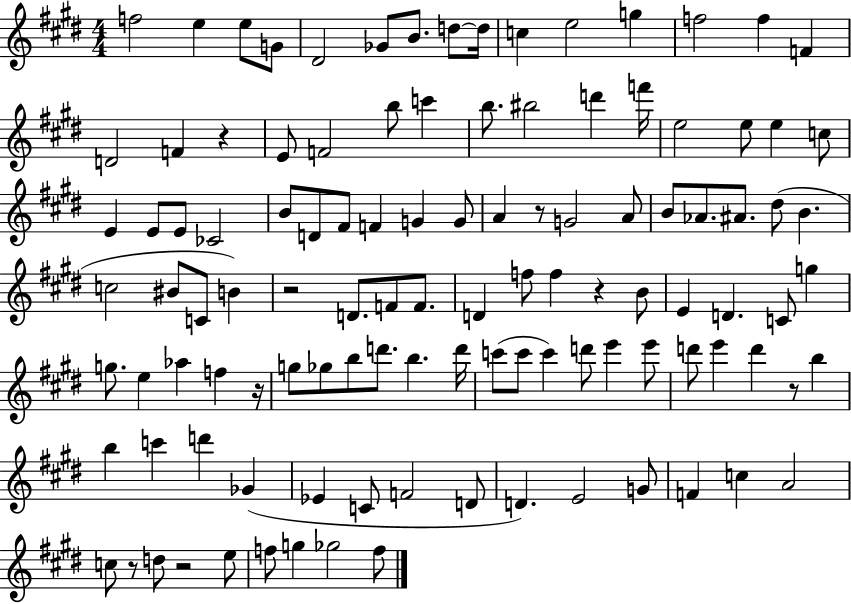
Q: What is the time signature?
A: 4/4